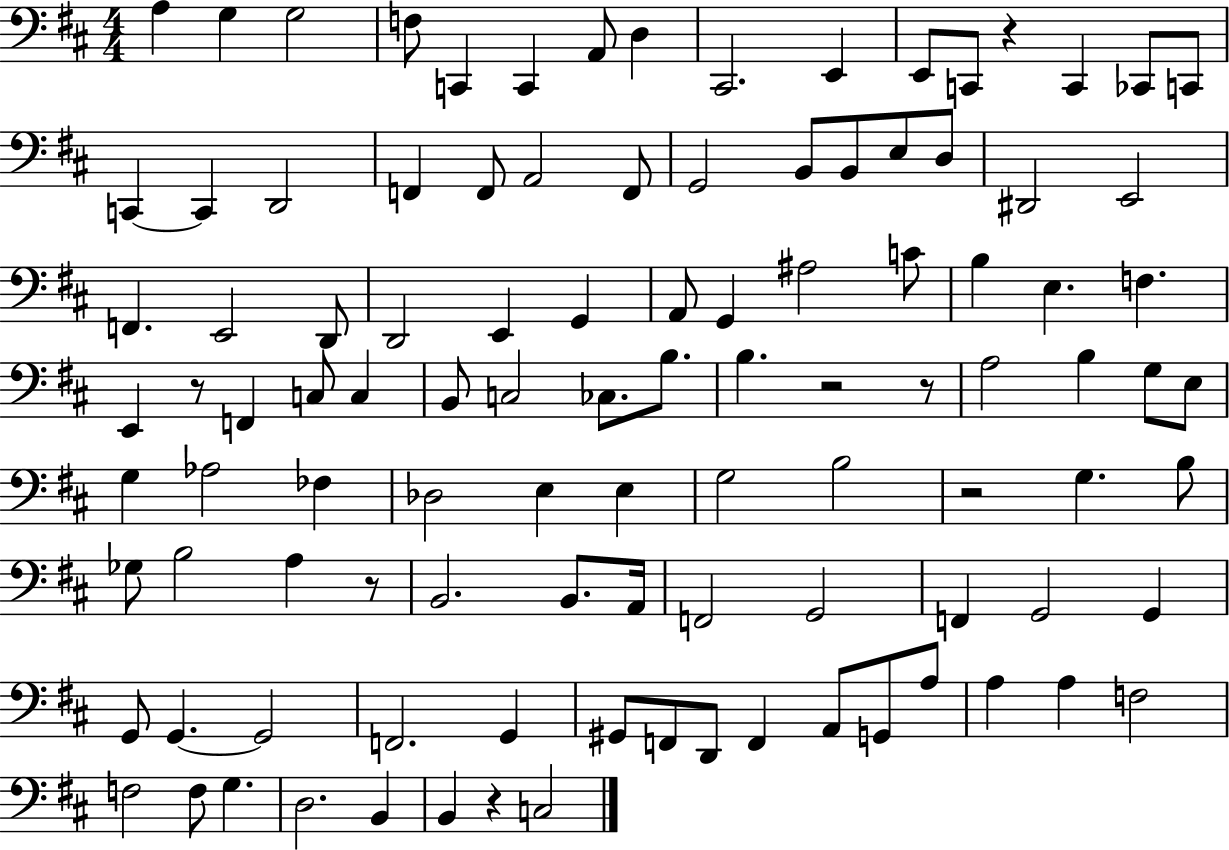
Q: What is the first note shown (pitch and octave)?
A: A3